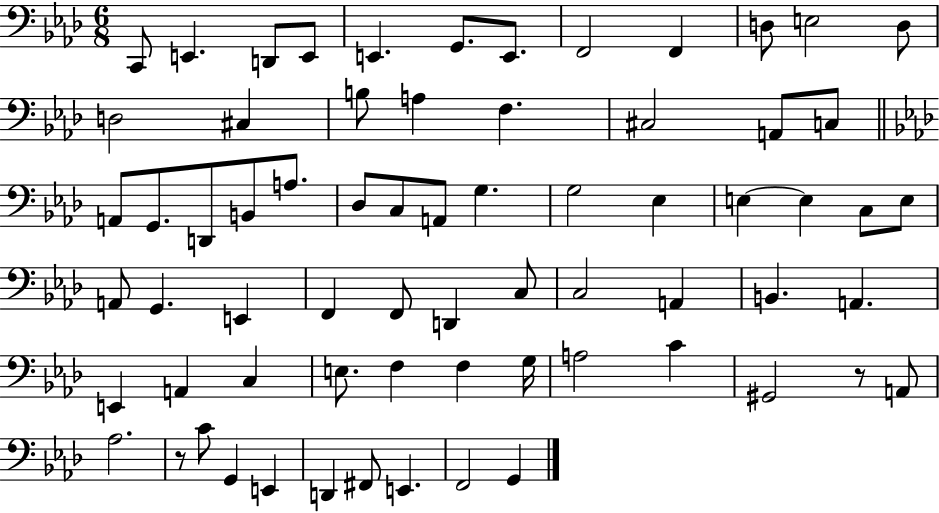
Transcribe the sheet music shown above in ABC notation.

X:1
T:
M:6/8
L:1/8
K:Ab clef=bass
C,, =E,,3 =D,, =E,, | =E,,3 G,,3/2 =E,,3/2 | F,,4 F,,2 | =D, =E,4 =D, |
=D,4 ^C,2 | =B, =A,2 F,3 | ^C,4 =A,, =C, ||
K:Ab clef=bass
=A,, G,,3/2 =D,, =B,, =A,3/2 | D, C, =A,, G,3 | G,4 E,2 | =E,2- =E,2 C, =E, |
=A,, G,,3 =E,,2 | F,,2 F,, =D,,2 C, | C,4 =A,,2 | =B,,3 =A,,3 |
=E,,2 =A,,2 C,2 | =E,3/2 F,2 F,2 G,/2 | =A,4 C2 | ^G,,4 z =A,, |
A,6 | z C G,,2 =E,,2 | =D,,2 ^F,, =E,,3 | F,,4 G,,2 |]